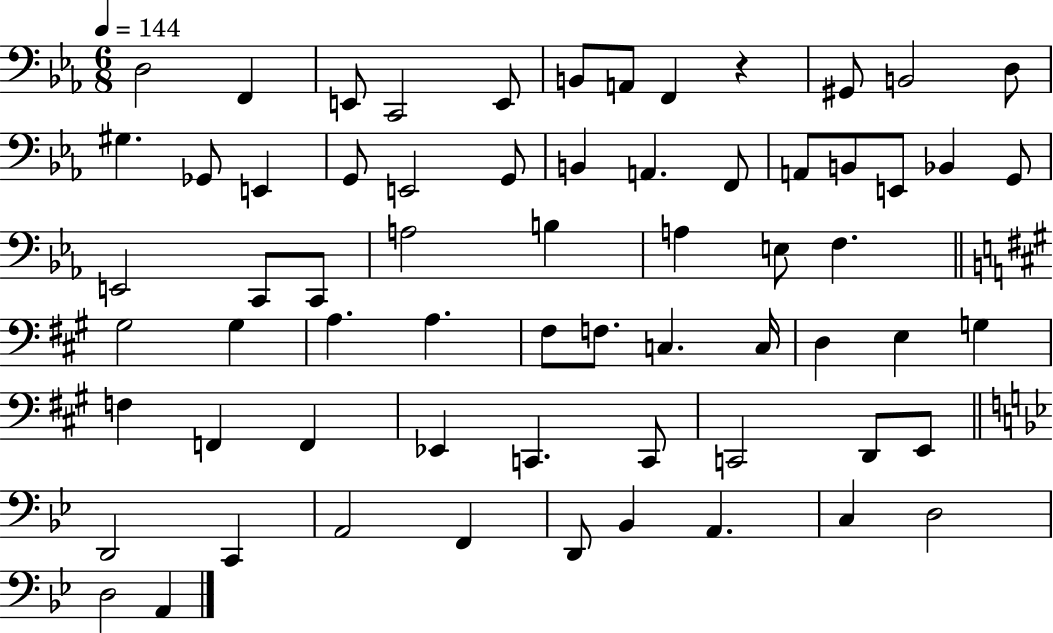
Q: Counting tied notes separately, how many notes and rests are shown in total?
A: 65